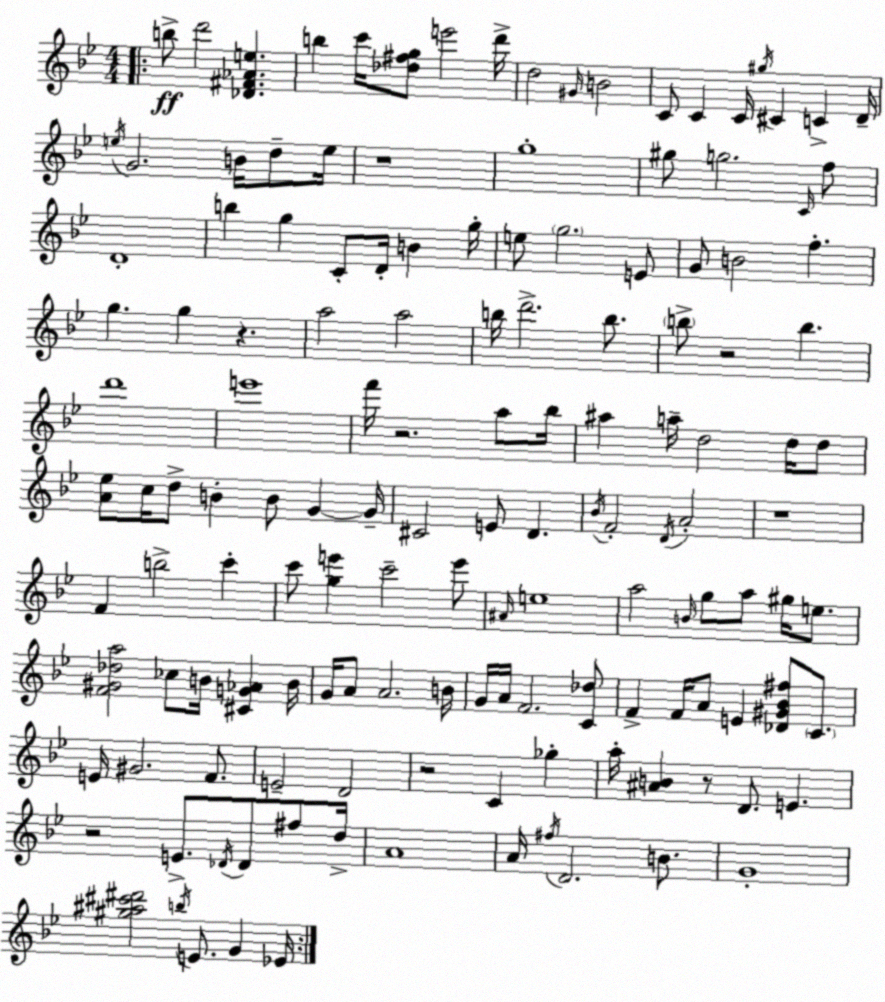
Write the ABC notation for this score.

X:1
T:
M:4/4
L:1/8
K:Bb
|: !ff!!accent!=b d'4 [_D^F_A=e]3 | =b2 c'/2 [_d^fg] =e'4 !accent!=d'/2 | d4 {^G/2} =B4 | C C2 C/2 {/^g/2} ^C2 !accent!=C2 !tenuto!D/2 |
{/=e/2} G6 =B/2 !tenuto!d =e/2 | z8 | .g8 | ^g =g6 {C/2} f |
.D8 | =b2 g2 .C .D/2 =B2 .g/2 | =e g6 =E | G =B4 .f3 |
g3 g2 z3 | a4 a4 | =b/2 !accent!d'6 =b3/2 | !accent!=b z4 =b3 |
d'8 | =e'8 | f'/2 z6 a b/2 | ^a2 !tenuto!=a/2 d4 d/2 d |
[Ae] c/2 !accent!d .=B2 =B G2- !tenuto!G/2 | ^C4 =E D3 | {/B/2} .F4 {/D/2} .A4 | z8 |
F2 !accent!=b4 .c'2 | c' [g=e']2 !tenuto!c'4 =e' | {^A/2} =e8 | a4 {=B/2} g a ^g/2 =e3/2 |
[F^G_da]4 _c =B/2 [^C=G_A]2 =B/2 | G/2 A A6 =B/2 | G/2 A/2 F6 [C_d] | !accent!F2 F/2 A =E2 [_D^GB^f] C3/2 |
=E/2 ^G6 F3/2 | !tenuto!=E4 D4 | z4 C2 ._g2 | .a/2 [^A=B]2 z D3/2 =E3 |
z4 !accent!=E3/2 {/_D/2} _D ^f !accent!=d/2 | A8 | A/2 {/^f/2} D6 =B3/2 | .G8 |
[^g^a^c'^d']4 {/=b/2} =E3/2 =G2 _E/2 :|